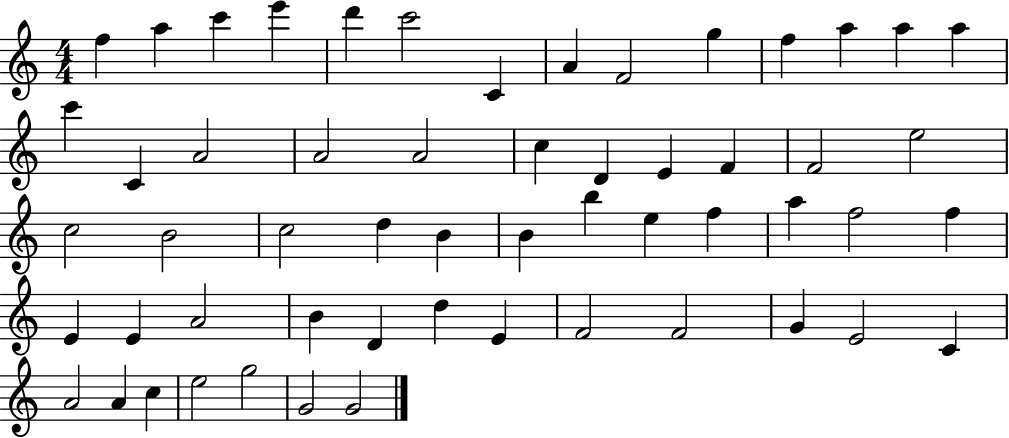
{
  \clef treble
  \numericTimeSignature
  \time 4/4
  \key c \major
  f''4 a''4 c'''4 e'''4 | d'''4 c'''2 c'4 | a'4 f'2 g''4 | f''4 a''4 a''4 a''4 | \break c'''4 c'4 a'2 | a'2 a'2 | c''4 d'4 e'4 f'4 | f'2 e''2 | \break c''2 b'2 | c''2 d''4 b'4 | b'4 b''4 e''4 f''4 | a''4 f''2 f''4 | \break e'4 e'4 a'2 | b'4 d'4 d''4 e'4 | f'2 f'2 | g'4 e'2 c'4 | \break a'2 a'4 c''4 | e''2 g''2 | g'2 g'2 | \bar "|."
}